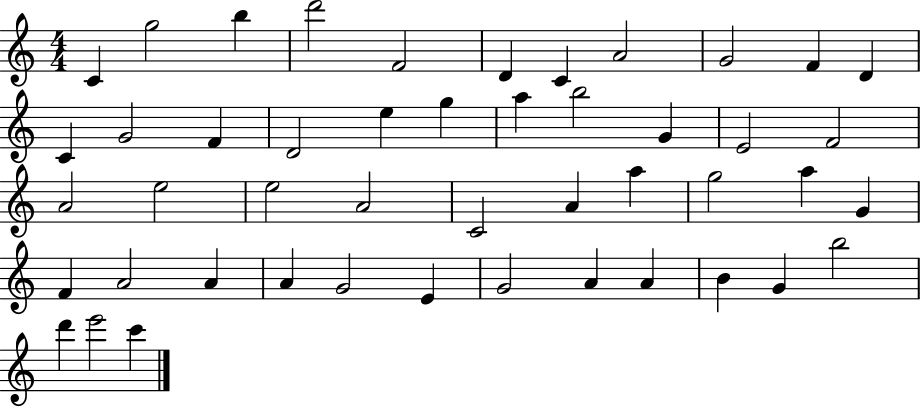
C4/q G5/h B5/q D6/h F4/h D4/q C4/q A4/h G4/h F4/q D4/q C4/q G4/h F4/q D4/h E5/q G5/q A5/q B5/h G4/q E4/h F4/h A4/h E5/h E5/h A4/h C4/h A4/q A5/q G5/h A5/q G4/q F4/q A4/h A4/q A4/q G4/h E4/q G4/h A4/q A4/q B4/q G4/q B5/h D6/q E6/h C6/q